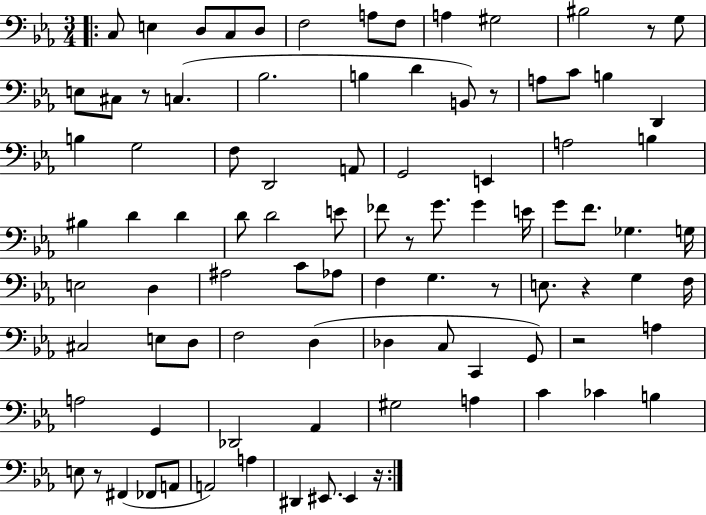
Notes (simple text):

C3/e E3/q D3/e C3/e D3/e F3/h A3/e F3/e A3/q G#3/h B#3/h R/e G3/e E3/e C#3/e R/e C3/q. Bb3/h. B3/q D4/q B2/e R/e A3/e C4/e B3/q D2/q B3/q G3/h F3/e D2/h A2/e G2/h E2/q A3/h B3/q B#3/q D4/q D4/q D4/e D4/h E4/e Fb4/e R/e G4/e. G4/q E4/s G4/e F4/e. Gb3/q. G3/s E3/h D3/q A#3/h C4/e Ab3/e F3/q G3/q. R/e E3/e. R/q G3/q F3/s C#3/h E3/e D3/e F3/h D3/q Db3/q C3/e C2/q G2/e R/h A3/q A3/h G2/q Db2/h Ab2/q G#3/h A3/q C4/q Cb4/q B3/q E3/e R/e F#2/q Fb2/e A2/e A2/h A3/q D#2/q E#2/e. E#2/q R/s